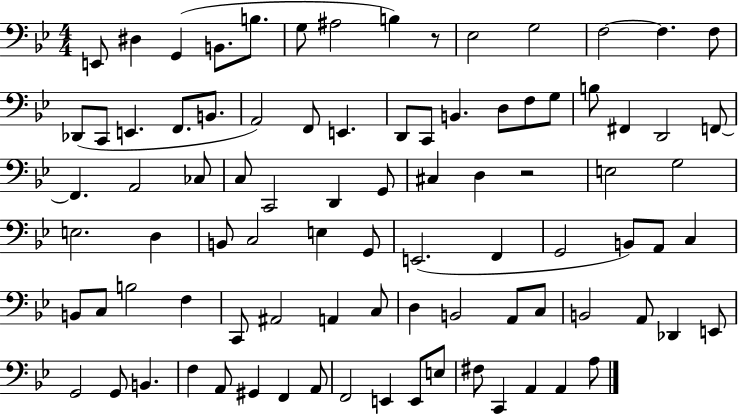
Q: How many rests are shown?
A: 2